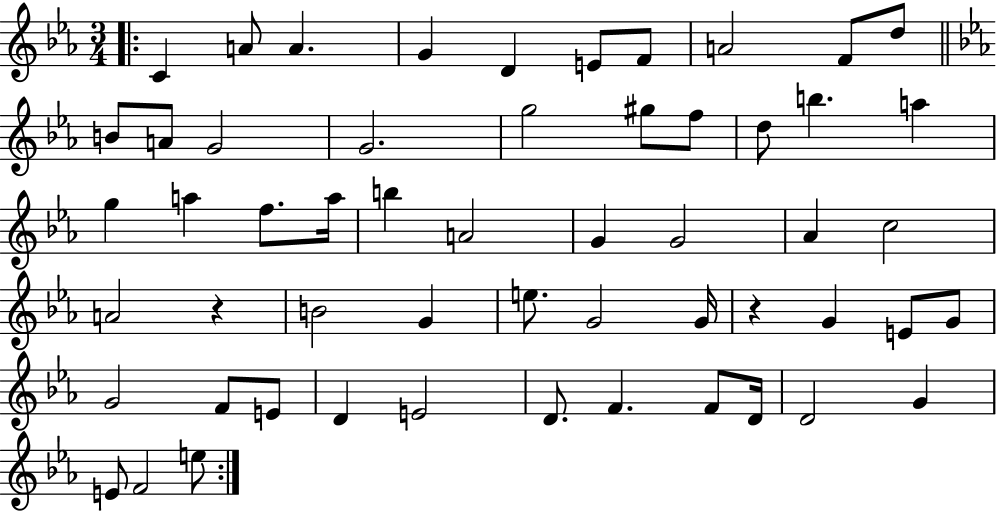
C4/q A4/e A4/q. G4/q D4/q E4/e F4/e A4/h F4/e D5/e B4/e A4/e G4/h G4/h. G5/h G#5/e F5/e D5/e B5/q. A5/q G5/q A5/q F5/e. A5/s B5/q A4/h G4/q G4/h Ab4/q C5/h A4/h R/q B4/h G4/q E5/e. G4/h G4/s R/q G4/q E4/e G4/e G4/h F4/e E4/e D4/q E4/h D4/e. F4/q. F4/e D4/s D4/h G4/q E4/e F4/h E5/e